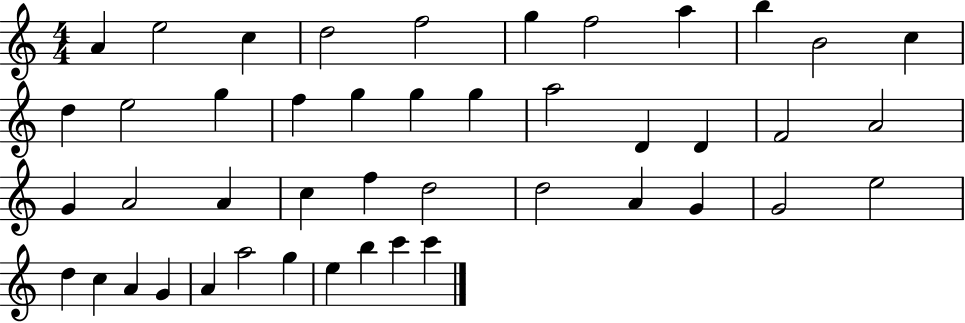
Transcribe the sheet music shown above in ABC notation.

X:1
T:
M:4/4
L:1/8
K:C
A2 e4 c2 | d4 f4 | g2 f4 a2 | b2 B4 c2 |
d2 e4 g2 | f2 g2 g2 g2 | a4 D2 D2 | F4 A4 |
G2 A4 A2 | c2 f2 d4 | d4 A2 G2 | G4 e4 |
d2 c2 A2 G2 | A2 a4 g2 | e2 b2 c'2 c'2 |]